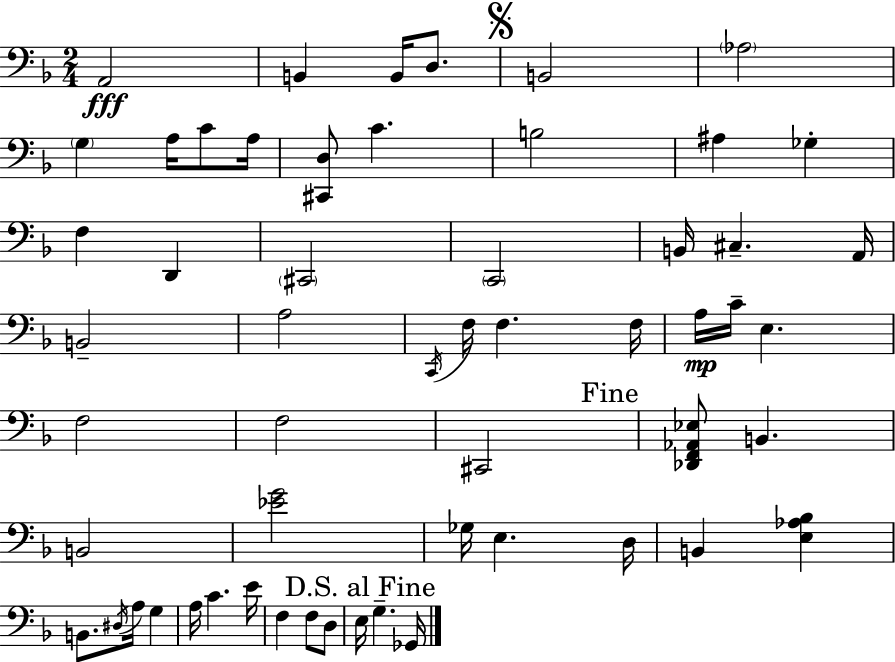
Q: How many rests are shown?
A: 0